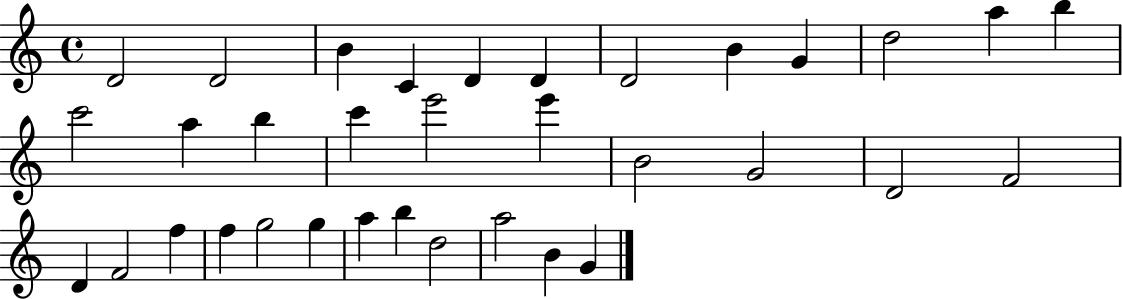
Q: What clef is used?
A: treble